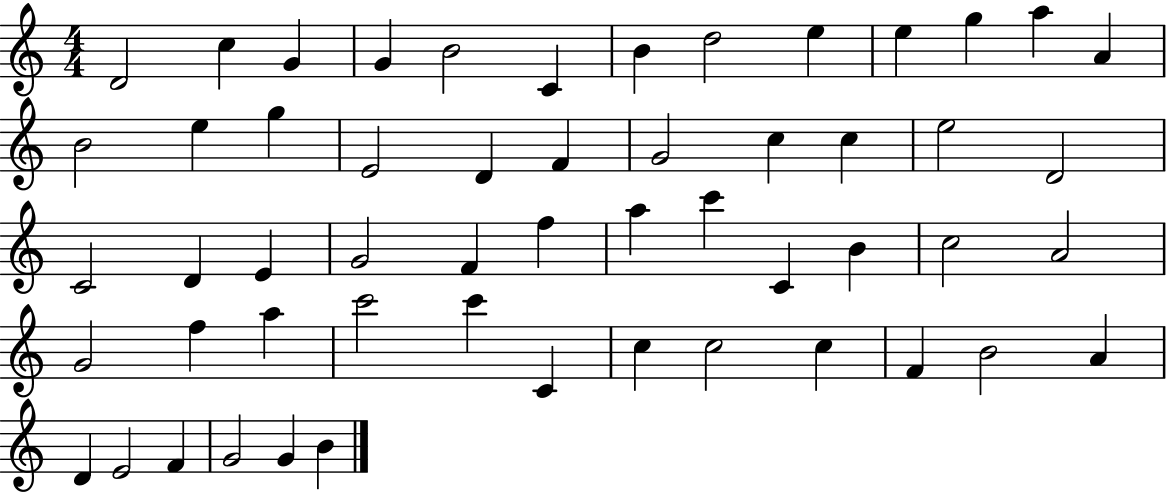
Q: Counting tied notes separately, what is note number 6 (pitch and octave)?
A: C4